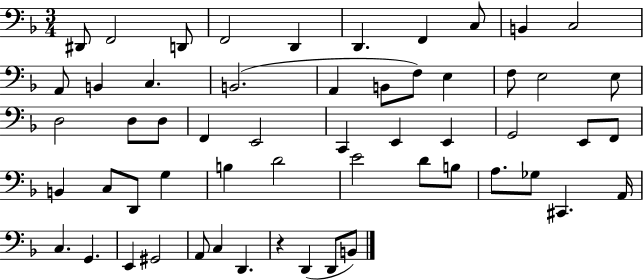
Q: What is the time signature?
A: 3/4